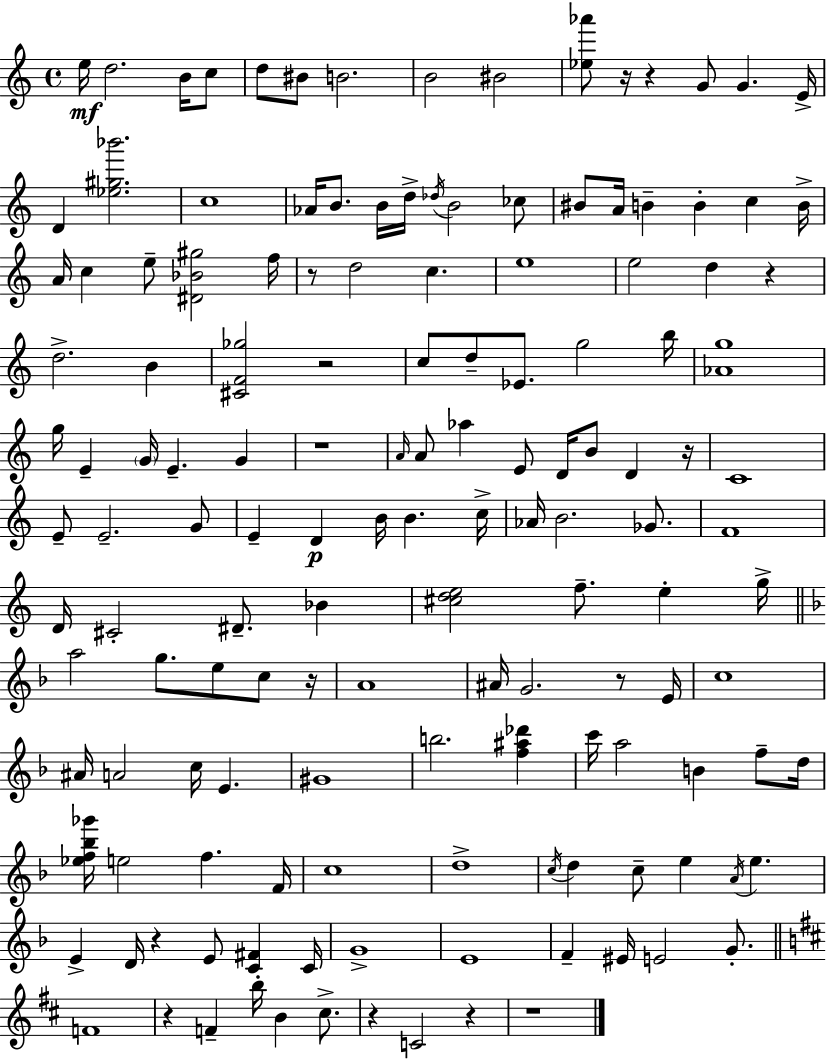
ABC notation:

X:1
T:
M:C
L:1/8
K:C
!mf!e/2 d6 B/2 c | d ^B =B6 | B4 ^B4 | [_e_a'] z/2 z2 G G3 !accent!=E/2 |
D2 [_e^g_b']6 | c8 | _A/2 B3/2 B/2 !accent!d/2 {/_d/2} B4 _c | ^B A/2 !tenuto!=B2 .=B2 c2 !accent!=B/2 |
A/2 c2 !tenuto!e [^D_B^g]4 f/2 | z d4 c3 | e8 | e4 d2 z2 |
!accent!d6 B2 | [^CF_g]4 z4 | c !tenuto!d _E3/2 g4 b/2 | [_Ag]8 |
g/2 !tenuto!E2 G/2 !tenuto!E3 G2 | z8 | {A/2} A _a2 E D/2 B D2 z/2 | C8 |
!tenuto!E !tenuto!E6 G | !tenuto!E2 !p!D2 B/2 B3 !accent!c/2 | _A/2 B6 _G3/2 | F8 |
D/2 .^C4 !tenuto!^D3/2 _B2 | [^cde]4 !tenuto!f3/2 .e2 !accent!g/2 ||
K:Dm
a4 g3/2 e c z/2 | A8 | ^A/2 G6 z E/2 | c8 |
^A/2 =A4 c/2 E3 | ^G8 | =b6 [f^a_d']2 | c'/2 a4 =B2 !tenuto!f d/2 |
[_efb_g']/2 =e4 f3 F/2 | c8 | !accent!d8 | {/c/2} d2 !tenuto!c e2 {/A/2} e3 |
!accent!E2 D/2 z2 E [C^F]2 C/2 | !accent!G8 | E8 | !tenuto!F2 ^E/2 =E4 .G3/2 ||
K:D
=F8 | z2 !tenuto!=F2 .b/2 B2 !accent!c3/2 | z2 =C4 z2 | z8 |]